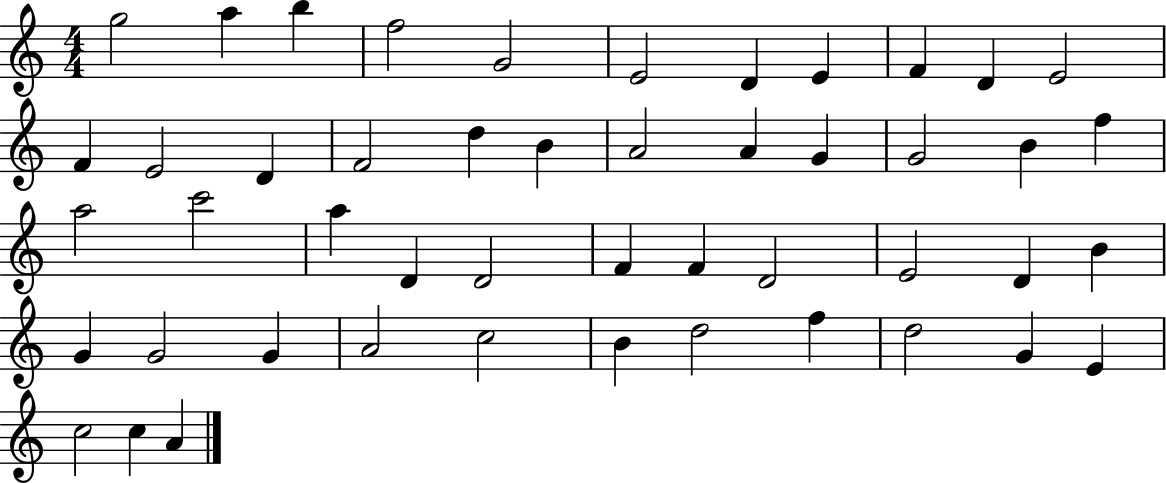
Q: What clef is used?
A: treble